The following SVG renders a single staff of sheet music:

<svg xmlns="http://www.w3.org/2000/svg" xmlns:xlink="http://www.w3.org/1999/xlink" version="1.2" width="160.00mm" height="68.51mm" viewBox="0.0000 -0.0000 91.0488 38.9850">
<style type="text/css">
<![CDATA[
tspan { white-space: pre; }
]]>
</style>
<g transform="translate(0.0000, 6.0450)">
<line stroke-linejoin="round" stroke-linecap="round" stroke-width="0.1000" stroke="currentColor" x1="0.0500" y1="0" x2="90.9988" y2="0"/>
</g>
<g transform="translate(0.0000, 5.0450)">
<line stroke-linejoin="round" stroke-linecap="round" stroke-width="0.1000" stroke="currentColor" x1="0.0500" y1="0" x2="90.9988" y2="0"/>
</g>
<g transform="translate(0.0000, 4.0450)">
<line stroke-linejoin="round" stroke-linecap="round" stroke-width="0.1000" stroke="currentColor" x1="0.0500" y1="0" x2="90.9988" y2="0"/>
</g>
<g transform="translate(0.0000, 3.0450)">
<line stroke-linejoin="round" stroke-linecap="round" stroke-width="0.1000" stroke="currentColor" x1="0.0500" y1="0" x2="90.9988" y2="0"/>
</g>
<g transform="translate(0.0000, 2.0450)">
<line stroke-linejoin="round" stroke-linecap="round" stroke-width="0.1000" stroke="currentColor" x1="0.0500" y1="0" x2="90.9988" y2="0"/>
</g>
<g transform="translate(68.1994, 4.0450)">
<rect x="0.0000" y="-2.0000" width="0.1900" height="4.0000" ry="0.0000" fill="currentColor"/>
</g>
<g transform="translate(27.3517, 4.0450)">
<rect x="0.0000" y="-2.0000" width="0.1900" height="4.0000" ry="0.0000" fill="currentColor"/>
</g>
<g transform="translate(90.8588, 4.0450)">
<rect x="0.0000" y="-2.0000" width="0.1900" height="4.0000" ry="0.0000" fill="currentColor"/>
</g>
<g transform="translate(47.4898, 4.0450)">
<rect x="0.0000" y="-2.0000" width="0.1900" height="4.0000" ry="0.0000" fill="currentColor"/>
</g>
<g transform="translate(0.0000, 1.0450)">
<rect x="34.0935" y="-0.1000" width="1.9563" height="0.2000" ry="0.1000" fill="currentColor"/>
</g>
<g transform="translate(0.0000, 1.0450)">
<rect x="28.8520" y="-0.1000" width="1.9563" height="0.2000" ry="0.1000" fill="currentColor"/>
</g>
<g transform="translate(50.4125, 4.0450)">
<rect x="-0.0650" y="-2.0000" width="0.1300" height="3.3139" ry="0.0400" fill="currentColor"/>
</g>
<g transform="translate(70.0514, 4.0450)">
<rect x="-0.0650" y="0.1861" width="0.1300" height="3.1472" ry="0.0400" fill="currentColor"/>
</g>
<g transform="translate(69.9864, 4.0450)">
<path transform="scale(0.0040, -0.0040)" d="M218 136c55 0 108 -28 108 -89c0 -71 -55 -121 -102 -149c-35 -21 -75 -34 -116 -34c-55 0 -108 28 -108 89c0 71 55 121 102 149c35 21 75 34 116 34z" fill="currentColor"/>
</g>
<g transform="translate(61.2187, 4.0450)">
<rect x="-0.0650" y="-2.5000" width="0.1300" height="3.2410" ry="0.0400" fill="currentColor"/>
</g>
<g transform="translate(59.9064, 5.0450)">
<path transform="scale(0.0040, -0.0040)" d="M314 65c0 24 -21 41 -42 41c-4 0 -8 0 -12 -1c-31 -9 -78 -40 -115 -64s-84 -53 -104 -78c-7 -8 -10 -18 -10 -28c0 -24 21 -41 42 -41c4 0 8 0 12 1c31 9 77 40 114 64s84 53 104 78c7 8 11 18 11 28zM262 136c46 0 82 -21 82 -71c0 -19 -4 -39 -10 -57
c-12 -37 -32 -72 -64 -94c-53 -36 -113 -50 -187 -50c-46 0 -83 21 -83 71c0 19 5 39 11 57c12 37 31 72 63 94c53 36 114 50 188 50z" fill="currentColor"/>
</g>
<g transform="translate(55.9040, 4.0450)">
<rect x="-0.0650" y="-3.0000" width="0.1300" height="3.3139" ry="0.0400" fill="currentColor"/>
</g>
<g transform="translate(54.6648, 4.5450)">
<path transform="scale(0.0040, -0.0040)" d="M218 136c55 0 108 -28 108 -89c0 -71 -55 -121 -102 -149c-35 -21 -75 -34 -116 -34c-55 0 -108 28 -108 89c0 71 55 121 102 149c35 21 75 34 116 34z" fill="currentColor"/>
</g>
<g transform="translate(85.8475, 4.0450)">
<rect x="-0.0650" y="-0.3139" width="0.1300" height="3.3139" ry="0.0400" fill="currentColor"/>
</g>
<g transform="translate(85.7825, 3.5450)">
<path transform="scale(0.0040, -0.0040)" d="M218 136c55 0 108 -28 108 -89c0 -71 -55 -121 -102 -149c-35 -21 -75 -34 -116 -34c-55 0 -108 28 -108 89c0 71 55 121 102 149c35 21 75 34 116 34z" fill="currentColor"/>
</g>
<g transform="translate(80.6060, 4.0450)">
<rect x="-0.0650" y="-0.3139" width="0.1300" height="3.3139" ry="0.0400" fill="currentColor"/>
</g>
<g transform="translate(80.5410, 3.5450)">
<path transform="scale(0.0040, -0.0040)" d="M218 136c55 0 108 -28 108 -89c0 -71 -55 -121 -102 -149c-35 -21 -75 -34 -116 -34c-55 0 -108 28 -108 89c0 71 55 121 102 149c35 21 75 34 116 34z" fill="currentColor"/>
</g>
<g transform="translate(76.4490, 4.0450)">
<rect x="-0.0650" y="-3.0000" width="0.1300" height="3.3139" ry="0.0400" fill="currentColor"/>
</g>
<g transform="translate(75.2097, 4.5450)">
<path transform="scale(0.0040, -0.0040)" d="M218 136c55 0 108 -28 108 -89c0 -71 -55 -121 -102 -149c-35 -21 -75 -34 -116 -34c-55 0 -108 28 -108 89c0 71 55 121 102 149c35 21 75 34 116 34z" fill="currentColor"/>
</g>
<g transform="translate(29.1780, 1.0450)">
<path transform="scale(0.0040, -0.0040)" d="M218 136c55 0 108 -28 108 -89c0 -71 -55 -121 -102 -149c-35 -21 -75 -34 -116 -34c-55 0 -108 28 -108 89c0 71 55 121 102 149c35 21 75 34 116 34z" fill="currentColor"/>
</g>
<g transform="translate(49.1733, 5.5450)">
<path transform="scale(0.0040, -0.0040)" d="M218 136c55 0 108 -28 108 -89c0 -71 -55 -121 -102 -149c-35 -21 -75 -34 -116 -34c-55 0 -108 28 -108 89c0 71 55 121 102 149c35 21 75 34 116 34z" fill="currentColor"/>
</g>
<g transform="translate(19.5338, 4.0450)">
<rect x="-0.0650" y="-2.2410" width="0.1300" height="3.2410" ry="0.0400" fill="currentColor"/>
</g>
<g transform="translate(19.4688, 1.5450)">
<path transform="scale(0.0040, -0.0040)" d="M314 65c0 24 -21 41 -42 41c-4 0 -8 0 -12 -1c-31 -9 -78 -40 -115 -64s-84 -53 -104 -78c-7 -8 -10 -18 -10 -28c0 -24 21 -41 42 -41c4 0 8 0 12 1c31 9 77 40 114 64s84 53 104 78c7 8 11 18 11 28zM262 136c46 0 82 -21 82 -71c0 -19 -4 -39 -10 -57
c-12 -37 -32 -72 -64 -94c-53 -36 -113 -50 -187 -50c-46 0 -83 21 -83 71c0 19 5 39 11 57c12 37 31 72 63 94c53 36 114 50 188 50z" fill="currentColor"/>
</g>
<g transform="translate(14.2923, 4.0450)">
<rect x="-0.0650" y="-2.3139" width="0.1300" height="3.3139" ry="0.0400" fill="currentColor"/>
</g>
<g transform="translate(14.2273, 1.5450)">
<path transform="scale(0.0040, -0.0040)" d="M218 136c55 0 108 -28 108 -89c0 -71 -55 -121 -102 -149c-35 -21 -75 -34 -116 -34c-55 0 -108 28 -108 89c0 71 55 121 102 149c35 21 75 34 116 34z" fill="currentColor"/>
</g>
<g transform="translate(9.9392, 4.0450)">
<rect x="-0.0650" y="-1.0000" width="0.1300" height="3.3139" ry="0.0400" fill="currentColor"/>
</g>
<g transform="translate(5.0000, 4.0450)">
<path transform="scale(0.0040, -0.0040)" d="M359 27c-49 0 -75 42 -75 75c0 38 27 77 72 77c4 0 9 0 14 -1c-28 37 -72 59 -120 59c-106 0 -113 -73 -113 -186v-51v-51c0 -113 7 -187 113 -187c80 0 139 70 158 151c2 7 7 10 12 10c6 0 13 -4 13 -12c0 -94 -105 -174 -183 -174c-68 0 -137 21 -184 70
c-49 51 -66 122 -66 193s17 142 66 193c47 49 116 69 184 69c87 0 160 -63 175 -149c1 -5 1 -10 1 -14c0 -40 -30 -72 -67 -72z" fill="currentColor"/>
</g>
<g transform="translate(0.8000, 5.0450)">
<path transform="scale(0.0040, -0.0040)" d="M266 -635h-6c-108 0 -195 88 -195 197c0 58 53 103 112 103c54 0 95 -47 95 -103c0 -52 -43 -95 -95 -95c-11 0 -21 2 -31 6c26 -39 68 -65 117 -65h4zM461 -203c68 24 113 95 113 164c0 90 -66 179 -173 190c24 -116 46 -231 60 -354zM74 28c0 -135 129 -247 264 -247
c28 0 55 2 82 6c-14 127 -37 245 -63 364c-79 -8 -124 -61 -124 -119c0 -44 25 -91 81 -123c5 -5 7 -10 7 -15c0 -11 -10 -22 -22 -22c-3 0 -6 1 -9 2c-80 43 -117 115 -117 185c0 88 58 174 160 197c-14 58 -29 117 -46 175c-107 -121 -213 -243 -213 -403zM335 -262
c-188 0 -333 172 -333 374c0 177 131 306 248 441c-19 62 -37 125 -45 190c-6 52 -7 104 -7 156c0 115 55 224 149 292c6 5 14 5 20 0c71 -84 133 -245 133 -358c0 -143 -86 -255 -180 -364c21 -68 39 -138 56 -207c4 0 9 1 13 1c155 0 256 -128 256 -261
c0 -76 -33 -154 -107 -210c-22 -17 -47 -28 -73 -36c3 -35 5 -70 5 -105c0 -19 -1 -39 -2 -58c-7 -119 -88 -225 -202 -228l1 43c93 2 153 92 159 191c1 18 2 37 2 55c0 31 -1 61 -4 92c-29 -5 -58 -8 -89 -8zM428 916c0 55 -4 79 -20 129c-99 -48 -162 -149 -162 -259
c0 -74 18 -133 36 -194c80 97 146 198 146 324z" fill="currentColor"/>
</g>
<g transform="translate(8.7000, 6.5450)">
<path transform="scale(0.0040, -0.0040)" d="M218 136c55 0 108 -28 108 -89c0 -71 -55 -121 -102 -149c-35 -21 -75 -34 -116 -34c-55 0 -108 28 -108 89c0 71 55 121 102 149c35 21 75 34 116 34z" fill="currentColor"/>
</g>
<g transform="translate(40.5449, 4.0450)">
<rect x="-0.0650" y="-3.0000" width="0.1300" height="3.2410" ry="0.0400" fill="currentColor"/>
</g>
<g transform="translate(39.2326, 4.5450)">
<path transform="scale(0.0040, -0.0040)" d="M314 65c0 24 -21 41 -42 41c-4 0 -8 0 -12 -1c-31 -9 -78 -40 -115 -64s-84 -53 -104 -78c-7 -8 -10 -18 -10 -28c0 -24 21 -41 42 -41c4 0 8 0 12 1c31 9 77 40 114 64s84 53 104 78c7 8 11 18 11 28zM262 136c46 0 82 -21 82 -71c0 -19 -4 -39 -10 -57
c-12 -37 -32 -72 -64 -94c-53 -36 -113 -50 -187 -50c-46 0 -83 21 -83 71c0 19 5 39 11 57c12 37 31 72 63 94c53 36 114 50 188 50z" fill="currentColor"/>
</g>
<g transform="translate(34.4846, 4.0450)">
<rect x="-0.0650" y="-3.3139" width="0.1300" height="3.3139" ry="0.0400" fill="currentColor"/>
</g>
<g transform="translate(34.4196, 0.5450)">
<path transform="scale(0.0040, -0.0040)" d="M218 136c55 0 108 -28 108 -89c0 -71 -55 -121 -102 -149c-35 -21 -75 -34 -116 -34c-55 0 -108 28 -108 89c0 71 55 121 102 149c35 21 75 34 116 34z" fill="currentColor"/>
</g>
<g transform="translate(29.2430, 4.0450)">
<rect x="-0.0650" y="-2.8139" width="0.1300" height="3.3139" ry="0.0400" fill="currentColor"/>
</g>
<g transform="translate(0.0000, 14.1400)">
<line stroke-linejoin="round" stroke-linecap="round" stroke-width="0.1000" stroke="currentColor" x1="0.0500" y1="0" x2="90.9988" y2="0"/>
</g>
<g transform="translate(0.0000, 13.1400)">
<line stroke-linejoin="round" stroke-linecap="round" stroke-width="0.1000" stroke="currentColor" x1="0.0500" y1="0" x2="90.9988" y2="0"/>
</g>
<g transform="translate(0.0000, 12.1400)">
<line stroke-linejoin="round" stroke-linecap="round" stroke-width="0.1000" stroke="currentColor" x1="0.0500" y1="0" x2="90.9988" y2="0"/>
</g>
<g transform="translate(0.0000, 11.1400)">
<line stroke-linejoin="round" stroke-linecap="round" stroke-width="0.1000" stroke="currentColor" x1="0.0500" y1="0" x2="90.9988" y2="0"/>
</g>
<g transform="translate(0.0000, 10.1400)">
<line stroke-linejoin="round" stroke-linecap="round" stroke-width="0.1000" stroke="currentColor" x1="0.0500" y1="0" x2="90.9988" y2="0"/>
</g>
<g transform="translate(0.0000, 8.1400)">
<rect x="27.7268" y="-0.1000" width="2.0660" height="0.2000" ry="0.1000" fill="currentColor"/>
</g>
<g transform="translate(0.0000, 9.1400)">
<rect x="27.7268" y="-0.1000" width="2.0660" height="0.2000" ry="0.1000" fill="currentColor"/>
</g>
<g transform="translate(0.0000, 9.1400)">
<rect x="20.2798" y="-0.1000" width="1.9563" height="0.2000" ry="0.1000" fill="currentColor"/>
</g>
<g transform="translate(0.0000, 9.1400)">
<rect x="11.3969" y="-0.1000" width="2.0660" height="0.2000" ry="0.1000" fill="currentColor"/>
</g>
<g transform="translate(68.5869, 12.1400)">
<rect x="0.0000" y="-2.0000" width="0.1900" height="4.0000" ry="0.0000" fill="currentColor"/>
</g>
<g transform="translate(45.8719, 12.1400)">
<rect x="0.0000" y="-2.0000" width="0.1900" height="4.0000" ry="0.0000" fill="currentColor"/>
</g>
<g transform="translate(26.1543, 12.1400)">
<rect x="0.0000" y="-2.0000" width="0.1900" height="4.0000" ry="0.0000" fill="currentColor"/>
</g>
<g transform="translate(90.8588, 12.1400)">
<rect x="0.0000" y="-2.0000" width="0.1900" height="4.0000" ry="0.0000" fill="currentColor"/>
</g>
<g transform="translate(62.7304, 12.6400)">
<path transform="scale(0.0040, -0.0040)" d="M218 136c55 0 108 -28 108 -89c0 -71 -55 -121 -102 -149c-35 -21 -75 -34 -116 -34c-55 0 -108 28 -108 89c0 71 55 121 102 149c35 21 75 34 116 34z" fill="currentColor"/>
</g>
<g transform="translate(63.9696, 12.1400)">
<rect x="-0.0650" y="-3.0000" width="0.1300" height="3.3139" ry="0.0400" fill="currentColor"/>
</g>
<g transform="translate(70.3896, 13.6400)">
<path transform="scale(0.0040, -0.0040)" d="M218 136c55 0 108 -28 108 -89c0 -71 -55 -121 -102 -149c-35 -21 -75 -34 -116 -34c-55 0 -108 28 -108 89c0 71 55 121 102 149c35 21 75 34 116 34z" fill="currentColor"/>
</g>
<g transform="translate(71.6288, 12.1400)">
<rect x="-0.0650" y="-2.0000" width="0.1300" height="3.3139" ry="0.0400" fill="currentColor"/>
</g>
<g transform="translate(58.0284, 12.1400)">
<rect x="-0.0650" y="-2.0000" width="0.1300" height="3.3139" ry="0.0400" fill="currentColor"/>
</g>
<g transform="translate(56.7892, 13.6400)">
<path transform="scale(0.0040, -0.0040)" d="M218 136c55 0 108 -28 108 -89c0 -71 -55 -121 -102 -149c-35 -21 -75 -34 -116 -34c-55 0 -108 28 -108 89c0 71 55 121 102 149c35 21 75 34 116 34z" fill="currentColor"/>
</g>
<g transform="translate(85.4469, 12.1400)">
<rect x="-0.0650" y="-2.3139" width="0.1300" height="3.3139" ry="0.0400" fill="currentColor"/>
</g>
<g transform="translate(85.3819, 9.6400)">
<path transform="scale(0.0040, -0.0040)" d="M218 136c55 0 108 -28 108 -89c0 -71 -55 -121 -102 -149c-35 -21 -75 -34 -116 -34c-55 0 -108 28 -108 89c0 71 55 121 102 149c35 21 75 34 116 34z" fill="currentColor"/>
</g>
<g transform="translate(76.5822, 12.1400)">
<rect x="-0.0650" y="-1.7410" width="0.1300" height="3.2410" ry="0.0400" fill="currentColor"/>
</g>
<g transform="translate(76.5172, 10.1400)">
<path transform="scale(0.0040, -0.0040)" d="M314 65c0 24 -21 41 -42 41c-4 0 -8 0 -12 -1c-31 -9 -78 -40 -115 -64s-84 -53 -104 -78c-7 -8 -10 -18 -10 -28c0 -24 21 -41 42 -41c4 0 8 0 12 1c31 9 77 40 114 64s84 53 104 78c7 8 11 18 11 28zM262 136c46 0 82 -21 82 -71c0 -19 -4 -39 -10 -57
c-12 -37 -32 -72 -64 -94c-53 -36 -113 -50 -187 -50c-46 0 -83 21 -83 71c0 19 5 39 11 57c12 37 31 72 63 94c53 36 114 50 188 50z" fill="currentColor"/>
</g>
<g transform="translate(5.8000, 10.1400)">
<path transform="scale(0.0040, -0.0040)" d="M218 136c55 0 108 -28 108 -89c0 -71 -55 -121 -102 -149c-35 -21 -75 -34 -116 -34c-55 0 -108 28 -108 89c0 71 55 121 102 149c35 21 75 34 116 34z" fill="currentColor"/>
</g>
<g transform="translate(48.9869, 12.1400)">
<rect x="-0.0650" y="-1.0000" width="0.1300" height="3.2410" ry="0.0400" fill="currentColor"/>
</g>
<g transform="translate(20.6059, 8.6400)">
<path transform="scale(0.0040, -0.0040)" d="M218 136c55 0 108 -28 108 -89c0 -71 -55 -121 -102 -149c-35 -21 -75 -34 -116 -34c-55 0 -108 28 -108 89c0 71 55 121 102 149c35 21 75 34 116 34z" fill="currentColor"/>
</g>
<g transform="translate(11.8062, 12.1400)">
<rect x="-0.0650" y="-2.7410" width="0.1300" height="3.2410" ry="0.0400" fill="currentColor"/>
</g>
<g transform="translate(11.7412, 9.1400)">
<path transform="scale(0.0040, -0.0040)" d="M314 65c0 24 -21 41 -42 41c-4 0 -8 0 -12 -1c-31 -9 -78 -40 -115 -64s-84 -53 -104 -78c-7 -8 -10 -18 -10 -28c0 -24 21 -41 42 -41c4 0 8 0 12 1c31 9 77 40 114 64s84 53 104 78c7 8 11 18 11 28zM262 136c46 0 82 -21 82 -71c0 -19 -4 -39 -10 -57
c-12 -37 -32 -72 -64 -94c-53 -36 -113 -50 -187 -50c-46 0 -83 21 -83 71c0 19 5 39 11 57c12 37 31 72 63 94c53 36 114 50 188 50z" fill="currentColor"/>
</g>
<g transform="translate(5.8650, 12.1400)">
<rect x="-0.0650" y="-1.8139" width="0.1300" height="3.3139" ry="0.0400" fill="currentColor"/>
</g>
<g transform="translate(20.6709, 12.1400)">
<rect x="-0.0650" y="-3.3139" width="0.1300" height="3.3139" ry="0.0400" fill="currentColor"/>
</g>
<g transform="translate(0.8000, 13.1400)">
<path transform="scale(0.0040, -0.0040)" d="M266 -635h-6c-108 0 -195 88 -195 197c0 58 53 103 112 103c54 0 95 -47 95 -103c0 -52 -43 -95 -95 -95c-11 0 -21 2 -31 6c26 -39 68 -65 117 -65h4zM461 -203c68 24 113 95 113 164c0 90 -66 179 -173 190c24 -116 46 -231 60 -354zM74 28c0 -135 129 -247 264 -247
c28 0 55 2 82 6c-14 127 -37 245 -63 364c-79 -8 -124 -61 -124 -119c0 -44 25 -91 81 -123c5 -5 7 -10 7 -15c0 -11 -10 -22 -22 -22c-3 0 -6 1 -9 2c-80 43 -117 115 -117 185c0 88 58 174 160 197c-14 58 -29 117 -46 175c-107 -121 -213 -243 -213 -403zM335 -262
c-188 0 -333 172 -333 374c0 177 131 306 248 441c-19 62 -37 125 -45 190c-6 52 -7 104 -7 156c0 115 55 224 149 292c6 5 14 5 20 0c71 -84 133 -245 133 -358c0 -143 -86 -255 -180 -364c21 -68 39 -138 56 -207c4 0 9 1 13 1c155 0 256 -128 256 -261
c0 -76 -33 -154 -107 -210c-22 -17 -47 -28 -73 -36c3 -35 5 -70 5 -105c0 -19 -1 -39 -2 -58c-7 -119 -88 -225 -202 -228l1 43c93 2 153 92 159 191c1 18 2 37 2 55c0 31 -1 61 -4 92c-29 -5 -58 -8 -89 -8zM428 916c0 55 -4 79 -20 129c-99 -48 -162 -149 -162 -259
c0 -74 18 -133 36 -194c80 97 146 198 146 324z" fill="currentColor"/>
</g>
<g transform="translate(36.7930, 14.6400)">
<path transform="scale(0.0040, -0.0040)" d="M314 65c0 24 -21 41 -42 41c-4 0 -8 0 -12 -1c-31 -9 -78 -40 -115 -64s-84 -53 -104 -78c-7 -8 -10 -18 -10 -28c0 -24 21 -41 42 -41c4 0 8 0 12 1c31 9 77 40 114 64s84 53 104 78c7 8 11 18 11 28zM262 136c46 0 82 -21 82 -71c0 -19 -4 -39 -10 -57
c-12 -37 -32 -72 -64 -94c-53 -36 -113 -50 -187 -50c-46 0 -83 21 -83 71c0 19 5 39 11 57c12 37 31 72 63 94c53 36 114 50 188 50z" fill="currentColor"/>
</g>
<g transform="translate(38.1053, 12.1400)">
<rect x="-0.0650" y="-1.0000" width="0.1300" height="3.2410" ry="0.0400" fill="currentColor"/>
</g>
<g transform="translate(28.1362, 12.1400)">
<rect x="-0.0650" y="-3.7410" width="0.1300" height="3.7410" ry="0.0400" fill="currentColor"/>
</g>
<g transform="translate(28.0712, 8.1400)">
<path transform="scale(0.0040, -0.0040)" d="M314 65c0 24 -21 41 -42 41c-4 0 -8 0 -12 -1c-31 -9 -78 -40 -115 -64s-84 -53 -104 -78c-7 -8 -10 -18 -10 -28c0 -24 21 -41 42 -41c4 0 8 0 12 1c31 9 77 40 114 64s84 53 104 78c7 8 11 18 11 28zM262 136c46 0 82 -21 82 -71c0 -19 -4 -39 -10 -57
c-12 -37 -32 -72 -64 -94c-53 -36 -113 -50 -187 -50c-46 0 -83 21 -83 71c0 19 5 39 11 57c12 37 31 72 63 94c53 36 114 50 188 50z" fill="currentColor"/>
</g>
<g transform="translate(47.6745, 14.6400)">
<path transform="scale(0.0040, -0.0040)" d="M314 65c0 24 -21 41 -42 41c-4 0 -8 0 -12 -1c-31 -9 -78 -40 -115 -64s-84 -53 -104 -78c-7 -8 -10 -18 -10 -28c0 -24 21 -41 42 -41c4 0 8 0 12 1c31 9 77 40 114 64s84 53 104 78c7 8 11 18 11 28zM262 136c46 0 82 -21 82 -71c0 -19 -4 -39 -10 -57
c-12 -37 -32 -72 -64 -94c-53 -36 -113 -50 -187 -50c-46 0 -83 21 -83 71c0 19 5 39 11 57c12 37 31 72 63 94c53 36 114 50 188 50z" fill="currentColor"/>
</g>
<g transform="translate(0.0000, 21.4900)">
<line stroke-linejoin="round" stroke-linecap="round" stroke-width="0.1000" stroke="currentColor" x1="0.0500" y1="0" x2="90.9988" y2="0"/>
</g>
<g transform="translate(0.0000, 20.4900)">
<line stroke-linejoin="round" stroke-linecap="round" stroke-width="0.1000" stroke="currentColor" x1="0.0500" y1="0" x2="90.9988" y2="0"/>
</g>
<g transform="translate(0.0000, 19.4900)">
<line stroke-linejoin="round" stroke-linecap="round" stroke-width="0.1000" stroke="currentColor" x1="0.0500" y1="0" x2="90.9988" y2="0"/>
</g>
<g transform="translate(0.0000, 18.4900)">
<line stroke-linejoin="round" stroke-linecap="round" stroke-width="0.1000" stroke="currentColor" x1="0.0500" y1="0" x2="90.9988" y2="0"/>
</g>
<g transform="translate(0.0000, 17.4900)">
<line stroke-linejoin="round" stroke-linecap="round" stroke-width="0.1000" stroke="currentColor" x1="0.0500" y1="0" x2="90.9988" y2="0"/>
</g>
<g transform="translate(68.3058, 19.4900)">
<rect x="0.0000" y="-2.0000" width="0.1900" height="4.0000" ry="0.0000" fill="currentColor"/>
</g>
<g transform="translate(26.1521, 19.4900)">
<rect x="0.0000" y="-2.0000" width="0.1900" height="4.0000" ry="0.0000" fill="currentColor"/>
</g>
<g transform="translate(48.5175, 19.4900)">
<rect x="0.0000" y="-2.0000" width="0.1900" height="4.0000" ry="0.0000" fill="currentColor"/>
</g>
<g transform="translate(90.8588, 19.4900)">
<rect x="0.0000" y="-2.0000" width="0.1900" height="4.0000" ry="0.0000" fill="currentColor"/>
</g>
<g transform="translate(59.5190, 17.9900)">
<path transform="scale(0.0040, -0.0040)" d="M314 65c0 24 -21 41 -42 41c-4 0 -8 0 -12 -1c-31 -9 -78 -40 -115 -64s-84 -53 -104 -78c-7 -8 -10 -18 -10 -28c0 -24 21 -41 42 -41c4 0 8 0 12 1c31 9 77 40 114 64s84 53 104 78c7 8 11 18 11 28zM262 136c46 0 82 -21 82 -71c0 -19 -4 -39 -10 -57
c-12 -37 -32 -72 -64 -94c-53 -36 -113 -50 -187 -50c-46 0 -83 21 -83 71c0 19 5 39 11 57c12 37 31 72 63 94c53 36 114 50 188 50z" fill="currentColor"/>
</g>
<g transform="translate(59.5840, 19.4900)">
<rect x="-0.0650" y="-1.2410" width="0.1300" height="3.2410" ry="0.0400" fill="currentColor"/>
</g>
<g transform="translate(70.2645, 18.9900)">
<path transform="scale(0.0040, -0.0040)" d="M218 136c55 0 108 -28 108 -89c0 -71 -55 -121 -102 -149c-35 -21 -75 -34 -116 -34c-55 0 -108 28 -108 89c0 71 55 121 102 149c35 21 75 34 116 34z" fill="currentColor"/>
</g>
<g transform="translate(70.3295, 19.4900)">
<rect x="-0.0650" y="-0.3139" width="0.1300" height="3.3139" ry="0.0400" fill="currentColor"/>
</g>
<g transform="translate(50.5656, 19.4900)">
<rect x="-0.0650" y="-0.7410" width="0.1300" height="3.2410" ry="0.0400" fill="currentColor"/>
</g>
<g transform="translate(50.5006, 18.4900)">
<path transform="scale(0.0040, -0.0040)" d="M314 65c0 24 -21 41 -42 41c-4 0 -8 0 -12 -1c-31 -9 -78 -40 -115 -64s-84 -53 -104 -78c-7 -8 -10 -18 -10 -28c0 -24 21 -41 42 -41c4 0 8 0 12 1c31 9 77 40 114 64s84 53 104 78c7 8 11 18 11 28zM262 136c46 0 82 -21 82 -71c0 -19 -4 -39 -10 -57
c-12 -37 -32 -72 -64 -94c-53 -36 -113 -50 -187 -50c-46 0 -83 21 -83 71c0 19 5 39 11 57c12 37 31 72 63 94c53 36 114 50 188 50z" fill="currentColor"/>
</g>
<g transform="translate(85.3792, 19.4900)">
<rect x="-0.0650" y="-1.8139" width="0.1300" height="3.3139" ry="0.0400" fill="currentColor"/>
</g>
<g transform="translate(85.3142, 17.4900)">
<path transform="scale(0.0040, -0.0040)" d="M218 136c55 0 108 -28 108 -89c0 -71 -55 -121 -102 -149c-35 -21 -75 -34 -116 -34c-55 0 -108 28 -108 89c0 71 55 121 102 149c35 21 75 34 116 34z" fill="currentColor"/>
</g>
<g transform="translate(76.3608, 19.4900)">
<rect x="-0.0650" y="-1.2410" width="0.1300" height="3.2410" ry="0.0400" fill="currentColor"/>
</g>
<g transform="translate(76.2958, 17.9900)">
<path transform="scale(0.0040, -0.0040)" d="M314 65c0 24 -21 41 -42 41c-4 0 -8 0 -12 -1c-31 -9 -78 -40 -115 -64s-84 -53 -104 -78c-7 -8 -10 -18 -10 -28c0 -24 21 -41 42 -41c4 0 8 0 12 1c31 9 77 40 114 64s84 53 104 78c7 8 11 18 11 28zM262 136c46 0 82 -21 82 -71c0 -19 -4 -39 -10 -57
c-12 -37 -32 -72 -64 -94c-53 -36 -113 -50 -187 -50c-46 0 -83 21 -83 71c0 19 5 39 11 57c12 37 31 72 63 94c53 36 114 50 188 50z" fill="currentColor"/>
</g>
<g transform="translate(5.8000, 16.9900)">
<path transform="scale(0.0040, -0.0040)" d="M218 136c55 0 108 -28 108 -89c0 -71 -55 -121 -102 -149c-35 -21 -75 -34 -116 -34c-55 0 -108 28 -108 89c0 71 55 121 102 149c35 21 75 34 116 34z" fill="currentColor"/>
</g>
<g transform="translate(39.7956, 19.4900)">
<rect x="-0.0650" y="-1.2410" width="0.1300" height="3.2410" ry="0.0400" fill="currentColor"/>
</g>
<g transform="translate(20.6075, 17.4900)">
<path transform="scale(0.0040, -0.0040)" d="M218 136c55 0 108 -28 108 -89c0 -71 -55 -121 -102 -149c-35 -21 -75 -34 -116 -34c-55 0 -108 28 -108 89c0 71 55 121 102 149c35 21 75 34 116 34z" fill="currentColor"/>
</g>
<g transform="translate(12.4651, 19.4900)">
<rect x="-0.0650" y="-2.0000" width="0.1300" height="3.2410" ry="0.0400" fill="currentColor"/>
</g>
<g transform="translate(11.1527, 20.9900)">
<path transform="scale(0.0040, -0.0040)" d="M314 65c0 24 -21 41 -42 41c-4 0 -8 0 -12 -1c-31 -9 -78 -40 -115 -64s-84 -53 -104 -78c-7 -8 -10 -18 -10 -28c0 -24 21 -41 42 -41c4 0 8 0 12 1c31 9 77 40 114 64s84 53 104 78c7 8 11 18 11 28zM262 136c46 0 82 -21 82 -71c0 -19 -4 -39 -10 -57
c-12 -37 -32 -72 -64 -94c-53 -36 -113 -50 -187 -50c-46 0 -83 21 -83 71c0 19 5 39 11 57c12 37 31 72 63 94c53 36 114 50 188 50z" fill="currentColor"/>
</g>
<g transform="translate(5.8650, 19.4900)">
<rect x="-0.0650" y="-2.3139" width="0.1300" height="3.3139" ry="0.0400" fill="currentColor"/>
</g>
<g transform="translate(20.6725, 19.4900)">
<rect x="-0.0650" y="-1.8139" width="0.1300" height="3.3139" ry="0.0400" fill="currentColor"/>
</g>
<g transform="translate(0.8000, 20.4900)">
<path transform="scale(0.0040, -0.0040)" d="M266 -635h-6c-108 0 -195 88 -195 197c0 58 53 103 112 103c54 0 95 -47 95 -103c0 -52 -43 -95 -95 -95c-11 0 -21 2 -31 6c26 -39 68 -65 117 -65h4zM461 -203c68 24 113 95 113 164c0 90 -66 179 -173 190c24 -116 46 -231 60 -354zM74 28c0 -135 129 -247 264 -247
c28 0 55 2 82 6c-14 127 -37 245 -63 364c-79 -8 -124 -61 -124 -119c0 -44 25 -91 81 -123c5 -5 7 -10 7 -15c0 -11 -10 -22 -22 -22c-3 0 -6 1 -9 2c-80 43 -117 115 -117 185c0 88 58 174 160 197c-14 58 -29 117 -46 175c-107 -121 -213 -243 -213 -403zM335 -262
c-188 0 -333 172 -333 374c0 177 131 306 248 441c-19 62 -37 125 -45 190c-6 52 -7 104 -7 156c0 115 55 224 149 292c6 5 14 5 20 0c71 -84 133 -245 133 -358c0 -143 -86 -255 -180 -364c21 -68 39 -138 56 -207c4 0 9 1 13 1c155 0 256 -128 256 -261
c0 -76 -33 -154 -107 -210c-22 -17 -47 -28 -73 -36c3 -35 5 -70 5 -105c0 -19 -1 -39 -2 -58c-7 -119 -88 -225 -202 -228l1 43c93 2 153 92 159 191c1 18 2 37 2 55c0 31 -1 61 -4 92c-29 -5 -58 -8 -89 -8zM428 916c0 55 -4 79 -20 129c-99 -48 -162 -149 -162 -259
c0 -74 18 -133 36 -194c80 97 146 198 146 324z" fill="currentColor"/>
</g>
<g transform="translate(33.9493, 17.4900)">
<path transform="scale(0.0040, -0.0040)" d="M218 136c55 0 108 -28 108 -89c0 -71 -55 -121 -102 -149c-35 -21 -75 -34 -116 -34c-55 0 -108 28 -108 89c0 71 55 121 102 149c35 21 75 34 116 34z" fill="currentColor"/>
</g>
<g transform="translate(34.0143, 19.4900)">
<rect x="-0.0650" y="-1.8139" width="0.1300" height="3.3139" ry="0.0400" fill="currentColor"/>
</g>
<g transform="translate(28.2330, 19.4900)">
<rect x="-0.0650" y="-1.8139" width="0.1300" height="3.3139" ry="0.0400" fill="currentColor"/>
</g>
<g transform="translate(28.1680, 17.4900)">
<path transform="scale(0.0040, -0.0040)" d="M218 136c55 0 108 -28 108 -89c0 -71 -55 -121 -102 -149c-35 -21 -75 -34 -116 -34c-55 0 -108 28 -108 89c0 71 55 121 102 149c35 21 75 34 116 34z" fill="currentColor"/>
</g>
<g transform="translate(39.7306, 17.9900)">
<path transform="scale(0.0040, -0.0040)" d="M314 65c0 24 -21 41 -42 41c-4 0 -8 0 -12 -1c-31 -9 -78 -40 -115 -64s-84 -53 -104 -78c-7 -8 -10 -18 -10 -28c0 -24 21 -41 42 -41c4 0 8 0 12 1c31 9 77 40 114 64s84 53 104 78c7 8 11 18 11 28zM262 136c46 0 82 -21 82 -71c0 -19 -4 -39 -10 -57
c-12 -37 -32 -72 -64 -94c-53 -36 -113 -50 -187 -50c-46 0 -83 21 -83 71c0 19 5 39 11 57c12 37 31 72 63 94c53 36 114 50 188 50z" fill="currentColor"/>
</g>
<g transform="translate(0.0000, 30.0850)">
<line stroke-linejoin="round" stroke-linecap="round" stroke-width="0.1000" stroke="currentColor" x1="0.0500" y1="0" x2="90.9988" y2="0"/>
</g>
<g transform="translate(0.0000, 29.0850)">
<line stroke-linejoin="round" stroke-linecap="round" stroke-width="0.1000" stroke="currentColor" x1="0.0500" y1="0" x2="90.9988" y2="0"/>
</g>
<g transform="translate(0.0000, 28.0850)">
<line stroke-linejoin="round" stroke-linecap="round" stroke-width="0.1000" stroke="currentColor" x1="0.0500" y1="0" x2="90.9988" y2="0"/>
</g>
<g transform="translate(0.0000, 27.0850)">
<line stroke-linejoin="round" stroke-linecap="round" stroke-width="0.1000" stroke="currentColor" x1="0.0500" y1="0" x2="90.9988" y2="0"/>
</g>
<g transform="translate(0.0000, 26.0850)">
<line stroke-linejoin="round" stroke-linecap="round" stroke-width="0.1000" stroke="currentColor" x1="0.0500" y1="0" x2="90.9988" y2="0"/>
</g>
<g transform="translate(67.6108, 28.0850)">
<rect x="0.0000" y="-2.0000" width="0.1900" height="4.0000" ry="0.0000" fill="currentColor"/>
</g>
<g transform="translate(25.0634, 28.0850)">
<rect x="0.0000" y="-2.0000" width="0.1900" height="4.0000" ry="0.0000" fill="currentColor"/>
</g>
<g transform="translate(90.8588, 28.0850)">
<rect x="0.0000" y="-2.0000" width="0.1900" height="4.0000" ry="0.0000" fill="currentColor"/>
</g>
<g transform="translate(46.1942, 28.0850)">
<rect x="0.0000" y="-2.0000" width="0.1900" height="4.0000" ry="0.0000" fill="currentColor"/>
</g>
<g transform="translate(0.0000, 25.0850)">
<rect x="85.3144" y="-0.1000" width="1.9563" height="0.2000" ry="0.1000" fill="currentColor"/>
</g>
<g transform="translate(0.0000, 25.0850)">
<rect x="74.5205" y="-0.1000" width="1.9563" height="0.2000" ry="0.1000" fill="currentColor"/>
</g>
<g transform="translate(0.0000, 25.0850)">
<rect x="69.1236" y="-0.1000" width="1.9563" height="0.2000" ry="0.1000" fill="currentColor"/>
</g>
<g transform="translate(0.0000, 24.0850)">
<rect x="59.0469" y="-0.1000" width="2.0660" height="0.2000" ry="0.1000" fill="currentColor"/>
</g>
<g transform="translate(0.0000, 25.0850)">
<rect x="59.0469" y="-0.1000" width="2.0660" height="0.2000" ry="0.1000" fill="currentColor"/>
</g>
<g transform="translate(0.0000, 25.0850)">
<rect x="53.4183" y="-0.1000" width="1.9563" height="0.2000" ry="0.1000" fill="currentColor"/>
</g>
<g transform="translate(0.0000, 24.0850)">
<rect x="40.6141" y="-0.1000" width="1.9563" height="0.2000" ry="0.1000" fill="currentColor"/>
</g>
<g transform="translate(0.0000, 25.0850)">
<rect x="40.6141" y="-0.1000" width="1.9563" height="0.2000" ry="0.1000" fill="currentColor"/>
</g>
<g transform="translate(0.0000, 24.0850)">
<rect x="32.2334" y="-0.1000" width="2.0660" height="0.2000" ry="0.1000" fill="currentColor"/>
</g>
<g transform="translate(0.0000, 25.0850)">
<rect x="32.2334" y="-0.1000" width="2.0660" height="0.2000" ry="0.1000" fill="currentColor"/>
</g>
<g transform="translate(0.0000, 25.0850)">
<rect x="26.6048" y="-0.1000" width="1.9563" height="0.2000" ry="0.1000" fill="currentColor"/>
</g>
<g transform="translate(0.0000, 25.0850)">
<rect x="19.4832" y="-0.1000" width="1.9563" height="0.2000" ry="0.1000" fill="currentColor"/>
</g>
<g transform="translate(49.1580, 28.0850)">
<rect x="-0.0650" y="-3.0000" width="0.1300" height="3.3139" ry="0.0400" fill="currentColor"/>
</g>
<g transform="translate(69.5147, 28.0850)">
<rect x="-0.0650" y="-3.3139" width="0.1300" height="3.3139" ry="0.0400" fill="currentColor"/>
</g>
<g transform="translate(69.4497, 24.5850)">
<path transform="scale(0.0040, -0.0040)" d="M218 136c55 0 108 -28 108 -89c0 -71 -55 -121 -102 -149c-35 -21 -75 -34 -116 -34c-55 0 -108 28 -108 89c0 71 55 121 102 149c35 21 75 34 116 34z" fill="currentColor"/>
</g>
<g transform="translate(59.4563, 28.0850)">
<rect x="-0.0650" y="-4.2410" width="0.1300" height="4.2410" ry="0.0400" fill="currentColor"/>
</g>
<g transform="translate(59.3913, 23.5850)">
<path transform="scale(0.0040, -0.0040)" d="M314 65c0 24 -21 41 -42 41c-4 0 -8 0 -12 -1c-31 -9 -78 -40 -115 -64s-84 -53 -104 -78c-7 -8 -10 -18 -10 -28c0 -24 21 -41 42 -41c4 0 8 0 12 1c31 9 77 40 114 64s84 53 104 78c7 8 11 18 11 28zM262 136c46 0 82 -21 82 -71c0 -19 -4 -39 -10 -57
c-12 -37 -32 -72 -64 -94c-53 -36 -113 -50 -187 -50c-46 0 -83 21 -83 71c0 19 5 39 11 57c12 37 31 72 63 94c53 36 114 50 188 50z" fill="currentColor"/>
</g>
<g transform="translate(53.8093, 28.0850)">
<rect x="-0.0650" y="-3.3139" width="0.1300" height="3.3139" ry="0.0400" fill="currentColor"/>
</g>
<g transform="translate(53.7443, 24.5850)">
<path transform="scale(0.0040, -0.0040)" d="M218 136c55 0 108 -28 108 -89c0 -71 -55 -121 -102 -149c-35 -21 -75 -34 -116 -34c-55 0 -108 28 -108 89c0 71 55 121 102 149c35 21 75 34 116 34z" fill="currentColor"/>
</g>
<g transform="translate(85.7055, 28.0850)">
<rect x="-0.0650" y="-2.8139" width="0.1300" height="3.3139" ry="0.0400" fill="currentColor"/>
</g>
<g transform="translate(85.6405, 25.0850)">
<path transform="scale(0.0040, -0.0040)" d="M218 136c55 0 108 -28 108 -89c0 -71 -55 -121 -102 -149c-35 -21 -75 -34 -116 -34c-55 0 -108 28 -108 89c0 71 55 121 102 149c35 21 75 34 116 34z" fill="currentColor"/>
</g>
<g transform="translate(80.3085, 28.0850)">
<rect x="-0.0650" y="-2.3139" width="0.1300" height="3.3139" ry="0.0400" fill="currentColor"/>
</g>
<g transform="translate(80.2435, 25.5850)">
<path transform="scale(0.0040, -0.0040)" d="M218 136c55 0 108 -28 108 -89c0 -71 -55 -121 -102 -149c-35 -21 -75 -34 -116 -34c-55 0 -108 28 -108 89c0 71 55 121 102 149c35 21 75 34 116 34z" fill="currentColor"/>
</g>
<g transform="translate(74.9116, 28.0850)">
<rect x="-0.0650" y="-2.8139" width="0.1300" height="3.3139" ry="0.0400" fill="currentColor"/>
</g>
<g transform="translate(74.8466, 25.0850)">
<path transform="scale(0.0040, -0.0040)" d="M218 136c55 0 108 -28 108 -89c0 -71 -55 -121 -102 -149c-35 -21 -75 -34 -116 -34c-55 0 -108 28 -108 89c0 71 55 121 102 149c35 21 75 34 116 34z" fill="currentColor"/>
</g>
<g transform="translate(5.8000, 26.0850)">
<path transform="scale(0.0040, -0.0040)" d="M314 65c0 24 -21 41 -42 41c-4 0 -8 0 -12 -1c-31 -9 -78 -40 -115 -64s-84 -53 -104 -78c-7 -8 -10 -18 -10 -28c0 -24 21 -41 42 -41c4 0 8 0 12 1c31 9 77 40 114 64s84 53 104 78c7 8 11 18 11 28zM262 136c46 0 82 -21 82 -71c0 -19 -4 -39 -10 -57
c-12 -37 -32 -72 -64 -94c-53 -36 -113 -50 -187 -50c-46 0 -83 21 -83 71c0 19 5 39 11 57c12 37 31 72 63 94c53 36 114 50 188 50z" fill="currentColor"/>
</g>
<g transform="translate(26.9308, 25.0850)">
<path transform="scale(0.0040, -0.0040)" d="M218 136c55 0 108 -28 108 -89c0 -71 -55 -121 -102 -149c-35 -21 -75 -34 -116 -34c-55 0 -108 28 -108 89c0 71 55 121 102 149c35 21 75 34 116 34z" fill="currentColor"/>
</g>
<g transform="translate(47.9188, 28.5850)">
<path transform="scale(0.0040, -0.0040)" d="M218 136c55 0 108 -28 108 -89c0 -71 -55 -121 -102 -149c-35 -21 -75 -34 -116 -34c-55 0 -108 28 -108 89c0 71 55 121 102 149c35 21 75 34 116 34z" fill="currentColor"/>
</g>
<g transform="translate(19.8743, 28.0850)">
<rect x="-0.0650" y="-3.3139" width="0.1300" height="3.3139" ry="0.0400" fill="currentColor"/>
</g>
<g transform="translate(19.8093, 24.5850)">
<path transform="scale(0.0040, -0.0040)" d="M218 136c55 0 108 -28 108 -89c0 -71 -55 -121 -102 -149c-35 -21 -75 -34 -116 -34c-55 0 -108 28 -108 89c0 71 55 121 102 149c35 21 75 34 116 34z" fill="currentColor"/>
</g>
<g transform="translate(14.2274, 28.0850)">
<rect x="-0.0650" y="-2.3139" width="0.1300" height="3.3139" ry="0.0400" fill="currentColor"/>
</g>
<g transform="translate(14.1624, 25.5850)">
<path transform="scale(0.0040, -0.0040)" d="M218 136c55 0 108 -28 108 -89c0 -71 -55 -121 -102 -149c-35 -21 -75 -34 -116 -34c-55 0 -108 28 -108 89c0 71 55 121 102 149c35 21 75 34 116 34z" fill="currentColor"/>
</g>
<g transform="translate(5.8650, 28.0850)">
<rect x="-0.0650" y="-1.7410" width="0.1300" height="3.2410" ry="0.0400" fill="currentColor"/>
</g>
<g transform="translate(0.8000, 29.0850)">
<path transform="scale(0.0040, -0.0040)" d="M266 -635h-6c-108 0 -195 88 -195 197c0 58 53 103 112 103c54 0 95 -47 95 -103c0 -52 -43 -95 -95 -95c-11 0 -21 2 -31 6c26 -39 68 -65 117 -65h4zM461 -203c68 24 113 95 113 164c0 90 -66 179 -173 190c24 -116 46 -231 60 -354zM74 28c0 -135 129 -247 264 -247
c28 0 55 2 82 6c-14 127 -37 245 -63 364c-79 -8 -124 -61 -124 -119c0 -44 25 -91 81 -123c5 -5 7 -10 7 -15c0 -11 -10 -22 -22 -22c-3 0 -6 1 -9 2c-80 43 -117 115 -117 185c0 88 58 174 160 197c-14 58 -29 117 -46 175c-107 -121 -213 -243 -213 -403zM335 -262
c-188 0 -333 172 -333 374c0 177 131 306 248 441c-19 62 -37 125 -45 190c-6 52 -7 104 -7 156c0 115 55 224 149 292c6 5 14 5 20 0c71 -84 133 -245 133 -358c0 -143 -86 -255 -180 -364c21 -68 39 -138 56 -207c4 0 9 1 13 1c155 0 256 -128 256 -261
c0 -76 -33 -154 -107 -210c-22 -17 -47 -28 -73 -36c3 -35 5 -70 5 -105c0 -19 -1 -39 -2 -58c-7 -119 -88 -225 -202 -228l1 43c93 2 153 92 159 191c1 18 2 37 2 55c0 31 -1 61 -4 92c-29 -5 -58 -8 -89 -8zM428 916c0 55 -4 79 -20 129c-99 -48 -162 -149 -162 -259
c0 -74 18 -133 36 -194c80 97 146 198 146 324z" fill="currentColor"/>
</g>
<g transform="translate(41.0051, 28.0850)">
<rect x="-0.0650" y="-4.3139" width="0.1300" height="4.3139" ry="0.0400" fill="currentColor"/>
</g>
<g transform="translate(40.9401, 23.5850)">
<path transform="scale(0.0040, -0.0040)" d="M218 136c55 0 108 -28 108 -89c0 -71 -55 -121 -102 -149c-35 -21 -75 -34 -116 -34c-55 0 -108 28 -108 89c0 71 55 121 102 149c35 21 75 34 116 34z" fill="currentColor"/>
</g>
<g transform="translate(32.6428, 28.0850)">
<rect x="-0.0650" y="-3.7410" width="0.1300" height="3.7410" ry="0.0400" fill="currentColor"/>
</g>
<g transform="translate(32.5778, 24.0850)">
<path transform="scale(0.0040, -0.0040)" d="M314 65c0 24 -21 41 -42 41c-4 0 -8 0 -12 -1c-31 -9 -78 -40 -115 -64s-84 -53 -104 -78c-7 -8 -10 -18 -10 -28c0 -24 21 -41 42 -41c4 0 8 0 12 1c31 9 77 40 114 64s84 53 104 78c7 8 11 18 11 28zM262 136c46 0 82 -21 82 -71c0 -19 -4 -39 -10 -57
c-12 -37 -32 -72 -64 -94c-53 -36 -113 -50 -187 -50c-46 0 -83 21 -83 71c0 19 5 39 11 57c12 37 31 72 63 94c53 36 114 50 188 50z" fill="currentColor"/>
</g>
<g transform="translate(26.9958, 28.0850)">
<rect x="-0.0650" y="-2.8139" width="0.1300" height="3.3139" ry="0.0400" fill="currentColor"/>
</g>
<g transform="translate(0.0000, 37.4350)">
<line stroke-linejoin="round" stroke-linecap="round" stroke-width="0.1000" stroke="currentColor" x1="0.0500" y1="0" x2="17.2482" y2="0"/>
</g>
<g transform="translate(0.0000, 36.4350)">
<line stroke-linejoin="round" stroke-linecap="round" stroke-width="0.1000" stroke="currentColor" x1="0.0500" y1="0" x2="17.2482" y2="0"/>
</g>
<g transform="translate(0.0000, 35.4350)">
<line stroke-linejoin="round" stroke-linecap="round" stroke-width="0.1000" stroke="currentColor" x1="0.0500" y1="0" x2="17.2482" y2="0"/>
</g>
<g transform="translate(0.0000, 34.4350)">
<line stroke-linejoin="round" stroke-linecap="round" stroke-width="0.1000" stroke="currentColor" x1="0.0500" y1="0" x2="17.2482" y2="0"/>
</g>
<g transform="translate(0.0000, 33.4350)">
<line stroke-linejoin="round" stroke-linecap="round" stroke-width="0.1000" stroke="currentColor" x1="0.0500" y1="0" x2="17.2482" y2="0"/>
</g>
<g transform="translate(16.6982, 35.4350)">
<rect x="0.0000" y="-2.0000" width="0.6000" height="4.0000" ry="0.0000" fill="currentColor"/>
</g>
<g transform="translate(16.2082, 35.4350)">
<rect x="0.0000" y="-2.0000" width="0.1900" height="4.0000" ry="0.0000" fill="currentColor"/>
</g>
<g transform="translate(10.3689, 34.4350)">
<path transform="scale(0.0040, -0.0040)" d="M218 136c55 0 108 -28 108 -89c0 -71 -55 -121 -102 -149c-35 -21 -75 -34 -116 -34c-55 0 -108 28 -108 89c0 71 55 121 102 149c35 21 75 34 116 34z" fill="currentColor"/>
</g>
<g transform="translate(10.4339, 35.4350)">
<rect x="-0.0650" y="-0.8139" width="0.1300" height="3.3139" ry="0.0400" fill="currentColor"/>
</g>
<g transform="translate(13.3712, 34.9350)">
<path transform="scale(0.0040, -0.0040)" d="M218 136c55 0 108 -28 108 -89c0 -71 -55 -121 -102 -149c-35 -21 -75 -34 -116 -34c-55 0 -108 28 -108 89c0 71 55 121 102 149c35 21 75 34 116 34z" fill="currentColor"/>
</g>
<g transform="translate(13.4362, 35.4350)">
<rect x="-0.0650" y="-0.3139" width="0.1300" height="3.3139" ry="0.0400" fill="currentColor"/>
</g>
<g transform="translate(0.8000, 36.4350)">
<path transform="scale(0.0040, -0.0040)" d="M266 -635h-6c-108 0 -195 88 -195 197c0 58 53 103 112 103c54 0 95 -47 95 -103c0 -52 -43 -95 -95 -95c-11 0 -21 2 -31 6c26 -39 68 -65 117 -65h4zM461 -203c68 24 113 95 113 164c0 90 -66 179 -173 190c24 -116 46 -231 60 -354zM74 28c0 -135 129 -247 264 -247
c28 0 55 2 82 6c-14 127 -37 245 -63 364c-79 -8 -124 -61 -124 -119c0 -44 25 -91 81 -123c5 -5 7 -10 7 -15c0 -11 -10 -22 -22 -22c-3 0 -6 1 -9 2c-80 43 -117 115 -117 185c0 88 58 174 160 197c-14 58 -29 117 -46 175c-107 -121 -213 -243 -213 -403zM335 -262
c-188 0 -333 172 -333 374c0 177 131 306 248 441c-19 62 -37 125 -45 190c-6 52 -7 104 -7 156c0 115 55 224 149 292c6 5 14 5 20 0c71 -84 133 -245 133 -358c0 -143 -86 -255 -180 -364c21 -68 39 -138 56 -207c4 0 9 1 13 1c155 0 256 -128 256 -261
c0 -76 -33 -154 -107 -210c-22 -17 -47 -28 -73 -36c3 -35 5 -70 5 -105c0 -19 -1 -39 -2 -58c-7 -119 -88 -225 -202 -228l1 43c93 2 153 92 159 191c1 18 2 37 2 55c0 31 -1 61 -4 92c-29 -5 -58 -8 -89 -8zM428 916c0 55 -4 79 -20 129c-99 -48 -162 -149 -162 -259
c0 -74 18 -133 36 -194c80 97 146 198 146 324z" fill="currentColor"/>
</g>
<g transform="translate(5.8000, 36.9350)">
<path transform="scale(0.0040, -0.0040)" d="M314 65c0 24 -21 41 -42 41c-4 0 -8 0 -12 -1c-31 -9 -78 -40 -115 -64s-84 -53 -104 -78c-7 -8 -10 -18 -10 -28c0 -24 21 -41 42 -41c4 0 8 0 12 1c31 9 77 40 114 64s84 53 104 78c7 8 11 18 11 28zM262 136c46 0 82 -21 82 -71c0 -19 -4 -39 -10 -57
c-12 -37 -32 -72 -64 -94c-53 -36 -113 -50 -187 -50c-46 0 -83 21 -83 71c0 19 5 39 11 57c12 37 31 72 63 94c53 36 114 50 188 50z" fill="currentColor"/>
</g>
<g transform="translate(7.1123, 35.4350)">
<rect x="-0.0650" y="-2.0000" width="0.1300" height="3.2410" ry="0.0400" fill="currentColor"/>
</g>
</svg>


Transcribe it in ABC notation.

X:1
T:
M:C
L:1/8
K:C
D2 g2 g4 | a2 b2 A4 | F2 A2 G4 | B2 A2 c2 c2 |
f2 a4 b2 | c'4 D4 | D4 F2 A2 | F2 f4 g2 |
g2 F4 f2 | f2 f2 e4 | d4 e4 | c2 e4 f2 |
f4 g2 b2 | a2 c'4 d'2 | A2 b2 d'4 | b2 a2 g2 a2 |
F4 d2 c2 |]